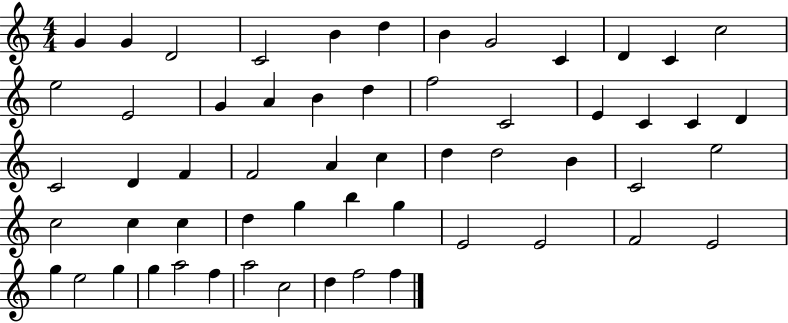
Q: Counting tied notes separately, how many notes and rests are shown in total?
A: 57